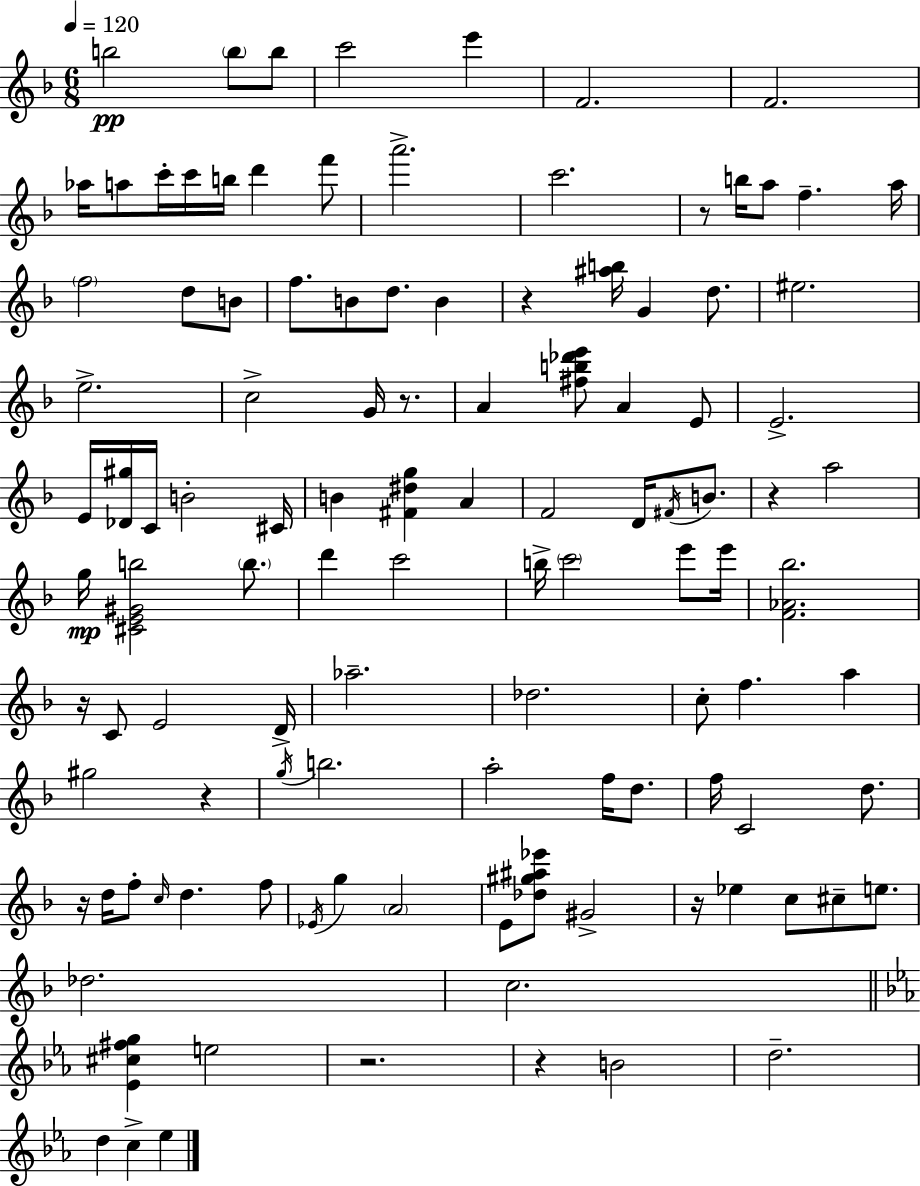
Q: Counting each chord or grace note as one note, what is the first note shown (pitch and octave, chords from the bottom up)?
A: B5